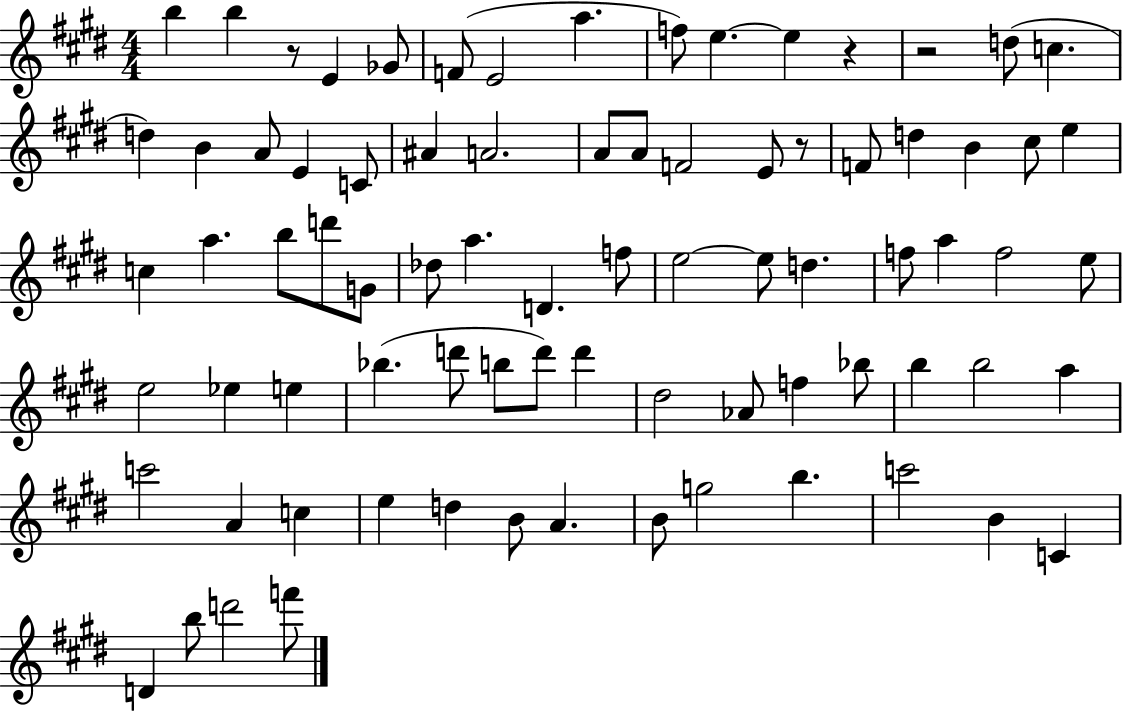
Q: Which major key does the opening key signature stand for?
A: E major